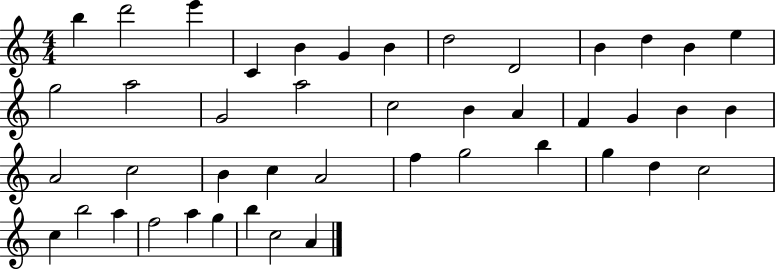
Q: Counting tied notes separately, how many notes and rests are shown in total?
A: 44